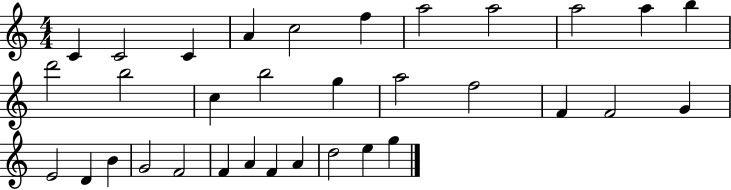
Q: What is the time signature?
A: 4/4